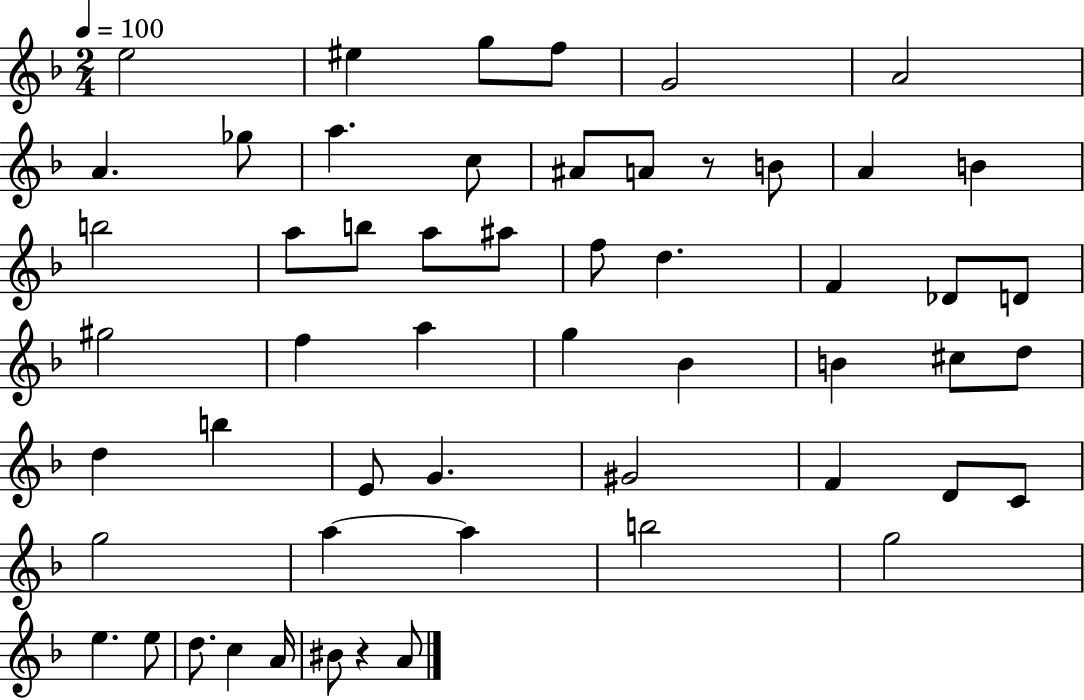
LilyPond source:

{
  \clef treble
  \numericTimeSignature
  \time 2/4
  \key f \major
  \tempo 4 = 100
  e''2 | eis''4 g''8 f''8 | g'2 | a'2 | \break a'4. ges''8 | a''4. c''8 | ais'8 a'8 r8 b'8 | a'4 b'4 | \break b''2 | a''8 b''8 a''8 ais''8 | f''8 d''4. | f'4 des'8 d'8 | \break gis''2 | f''4 a''4 | g''4 bes'4 | b'4 cis''8 d''8 | \break d''4 b''4 | e'8 g'4. | gis'2 | f'4 d'8 c'8 | \break g''2 | a''4~ a''4 | b''2 | g''2 | \break e''4. e''8 | d''8. c''4 a'16 | bis'8 r4 a'8 | \bar "|."
}